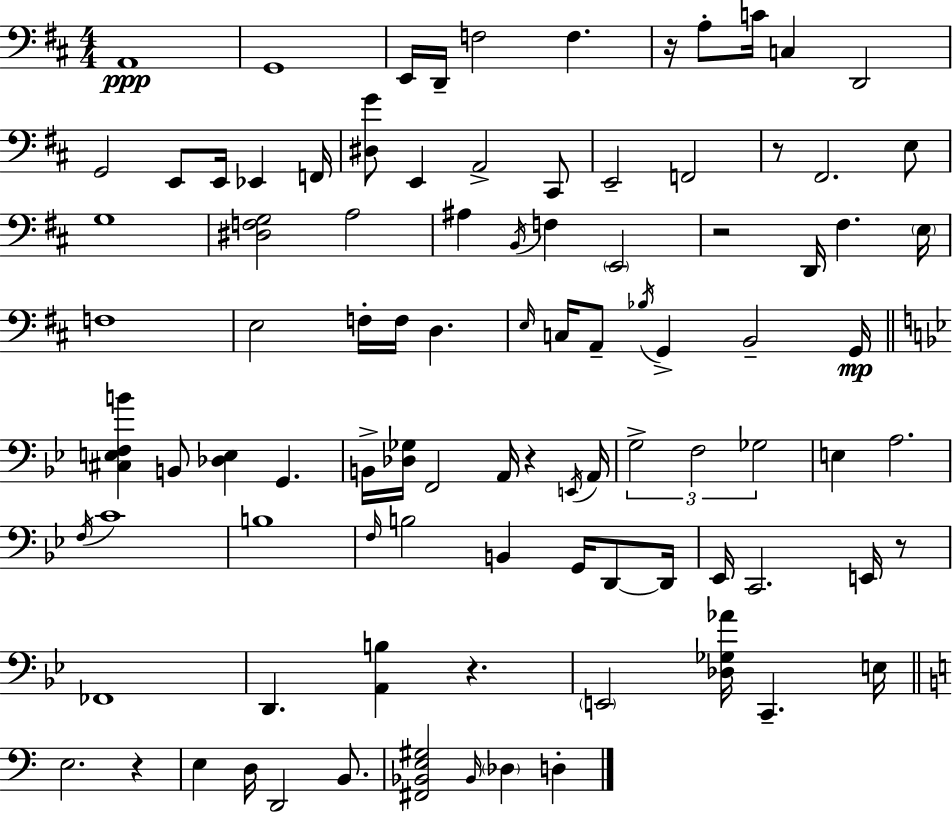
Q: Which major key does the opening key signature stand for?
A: D major